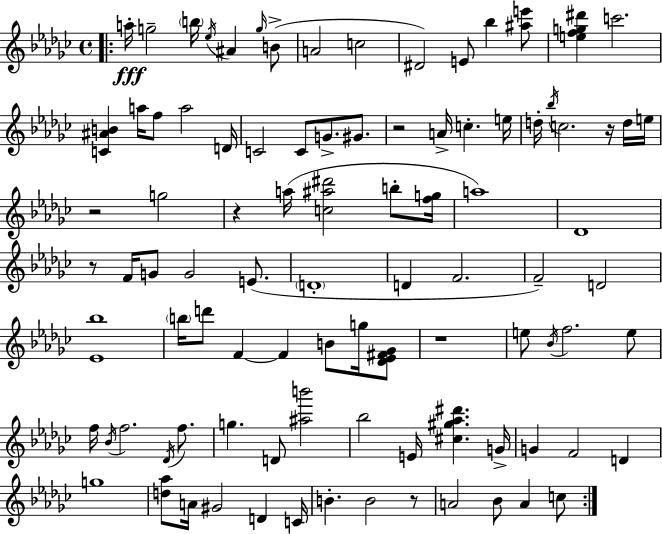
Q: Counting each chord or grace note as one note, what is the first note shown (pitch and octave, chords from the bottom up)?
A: A5